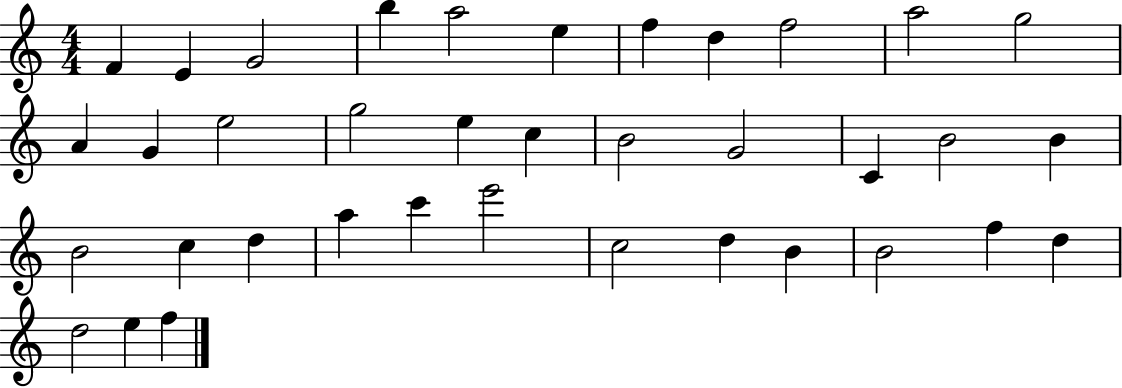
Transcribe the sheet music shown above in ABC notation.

X:1
T:
M:4/4
L:1/8
K:C
F2 E2 G4 | b2 a4 e2 | f2 d2 f4 | a4 g4 |
A2 G2 e4 | g4 e2 c2 | B4 G4 | C2 B4 B2 |
B4 c2 d2 | a2 c'2 e'4 | c4 d2 B2 | B4 f2 d2 |
d4 e2 f2 |]